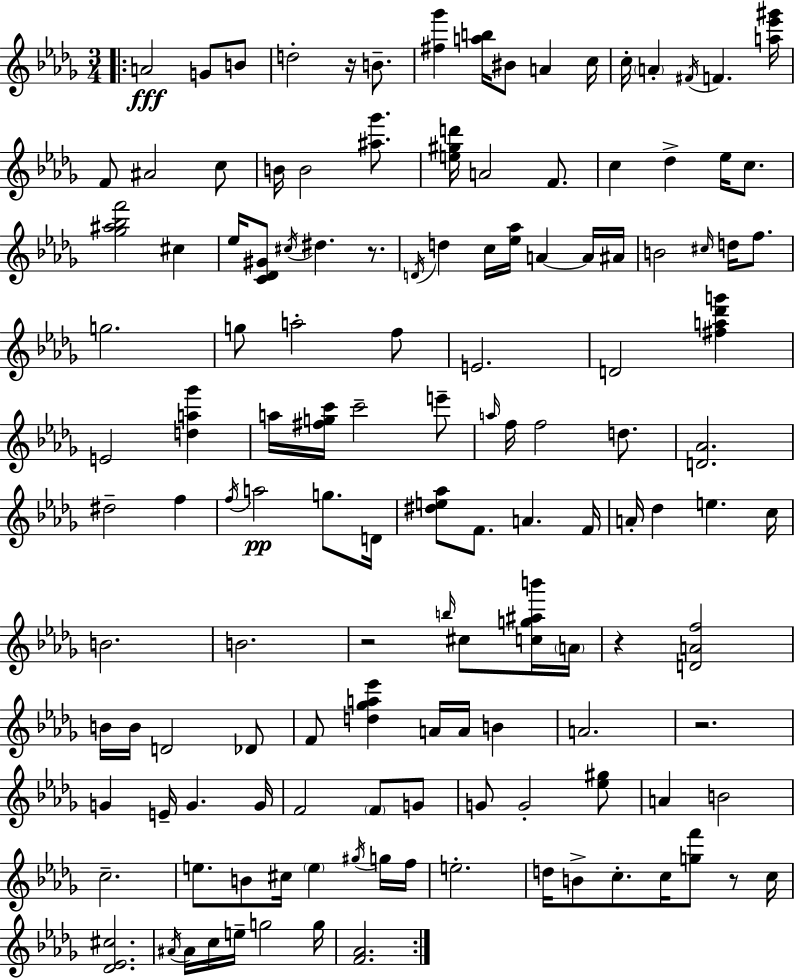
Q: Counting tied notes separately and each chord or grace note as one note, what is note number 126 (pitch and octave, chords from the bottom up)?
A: E5